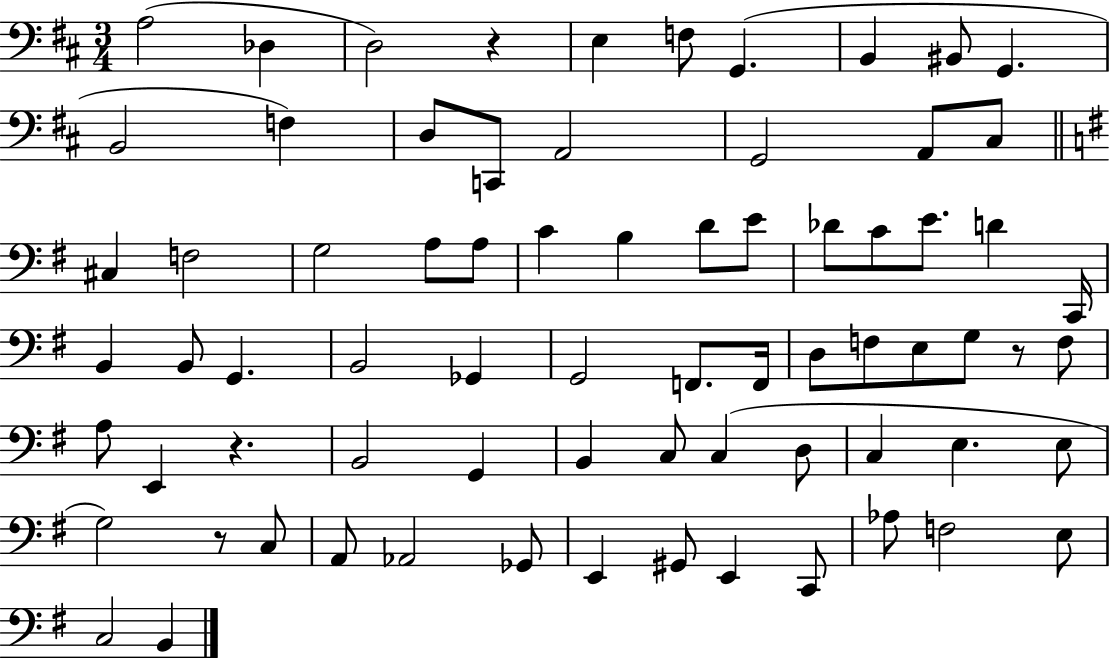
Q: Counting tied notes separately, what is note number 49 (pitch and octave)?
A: B2